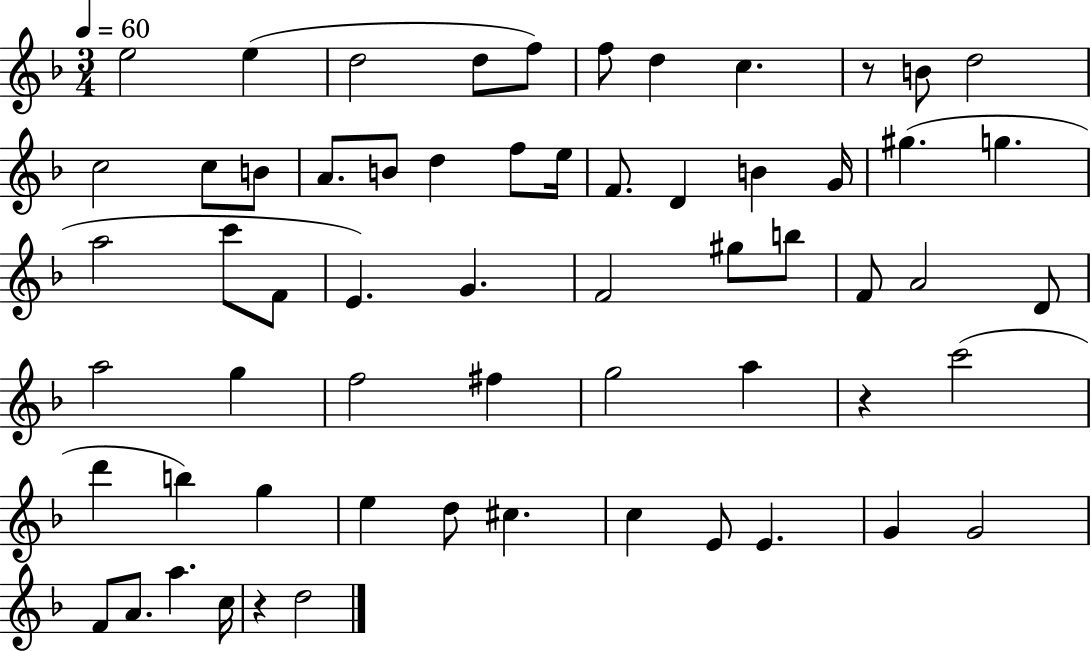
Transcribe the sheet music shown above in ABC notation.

X:1
T:
M:3/4
L:1/8
Q:1/4=60
K:F
e4 (e2 | d4 d f) | f d2 c3 | z =B d4 |
c4 c =B | A3/2 =B d2 f e/2 | F3/2 D2 =B2 G/2 | (^g3 =g3 |
a4 c' F | E3) G3 | F4 ^g =b | F A4 D |
a4 g2 | f4 ^f2 | g4 a2 | z2 (c'4 |
d'2 =b2) g2 | e2 d ^c3 | c2 E E3 | G2 G4 |
F A3/2 a3 c/2 | z2 d4 |]